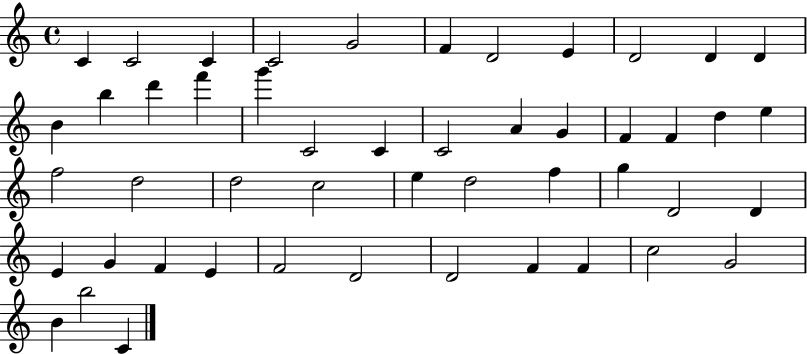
X:1
T:
M:C
L:1/8
K:C
C2 C4 C2 | C4 G4 | F2 D4 E2 | D4 D2 D2 |
B2 b2 d'2 f'2 | g'2 C4 C2 | C4 A2 G2 | F2 F2 d2 e2 |
f4 d4 | d4 c4 | e2 d4 f2 | g2 D4 D2 |
E2 G2 F2 E2 | F4 D4 | D4 F2 F2 | c4 G4 |
B2 b4 C2 |]